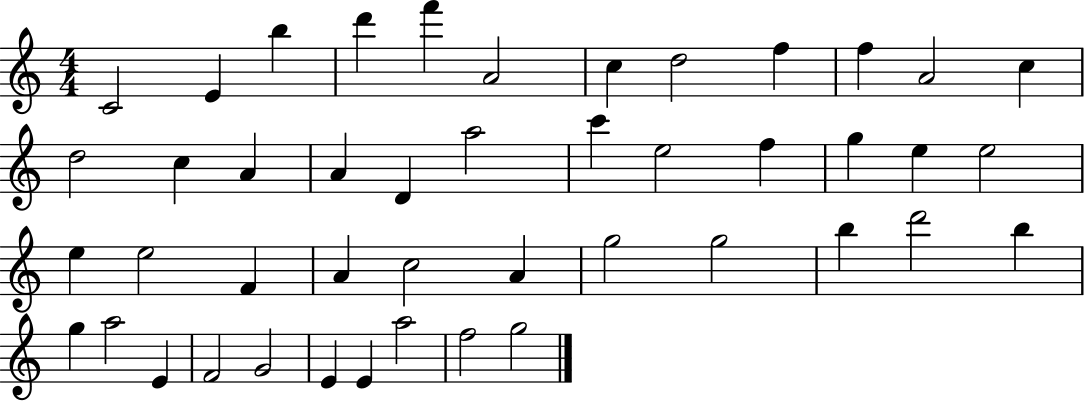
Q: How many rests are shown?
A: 0